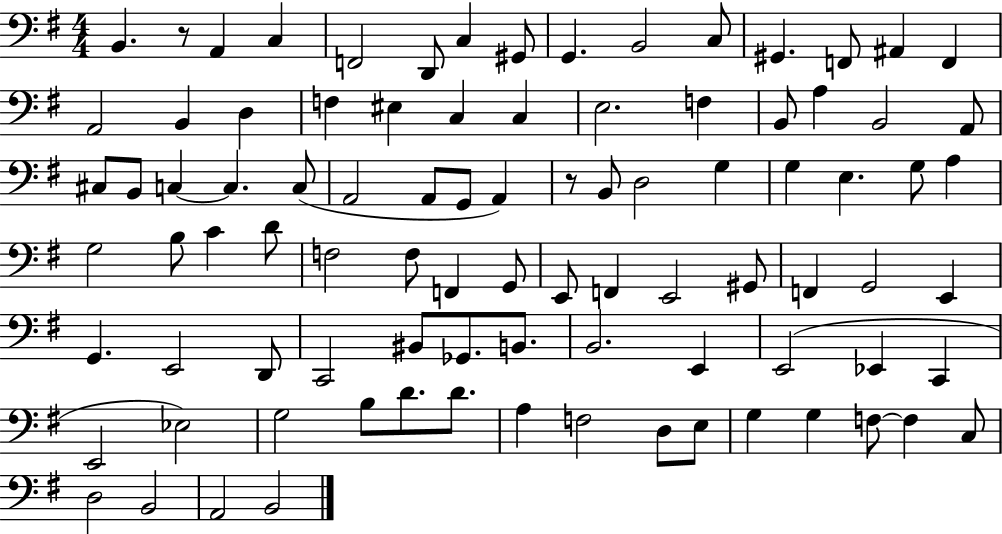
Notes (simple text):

B2/q. R/e A2/q C3/q F2/h D2/e C3/q G#2/e G2/q. B2/h C3/e G#2/q. F2/e A#2/q F2/q A2/h B2/q D3/q F3/q E#3/q C3/q C3/q E3/h. F3/q B2/e A3/q B2/h A2/e C#3/e B2/e C3/q C3/q. C3/e A2/h A2/e G2/e A2/q R/e B2/e D3/h G3/q G3/q E3/q. G3/e A3/q G3/h B3/e C4/q D4/e F3/h F3/e F2/q G2/e E2/e F2/q E2/h G#2/e F2/q G2/h E2/q G2/q. E2/h D2/e C2/h B#2/e Gb2/e. B2/e. B2/h. E2/q E2/h Eb2/q C2/q E2/h Eb3/h G3/h B3/e D4/e. D4/e. A3/q F3/h D3/e E3/e G3/q G3/q F3/e F3/q C3/e D3/h B2/h A2/h B2/h